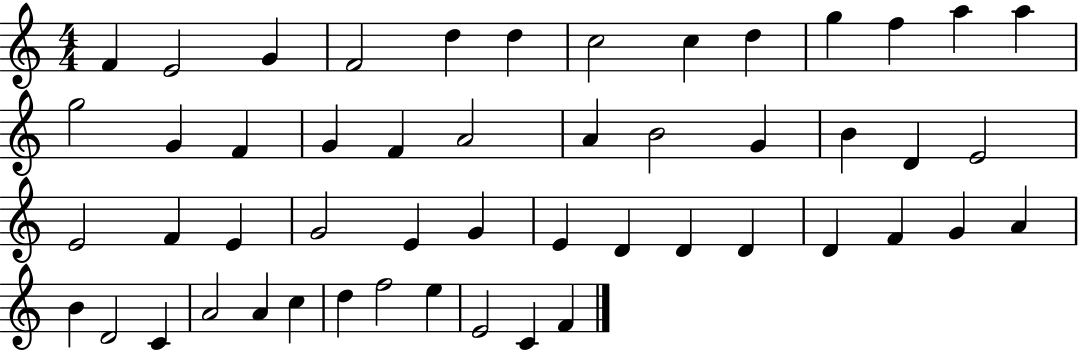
X:1
T:
M:4/4
L:1/8
K:C
F2 E4 G2 | F4 d2 d2 | c4 c2 d2 | g2 f2 a2 a2 |
g4 G2 F2 | G2 F2 A4 | A2 B4 G2 | B2 D2 E4 |
E4 F2 E2 | G4 E2 G2 | E2 D2 D2 D2 | D2 F2 G2 A2 |
B2 D4 C2 | A4 A2 c2 | d2 f4 e2 | E4 C2 F2 |]